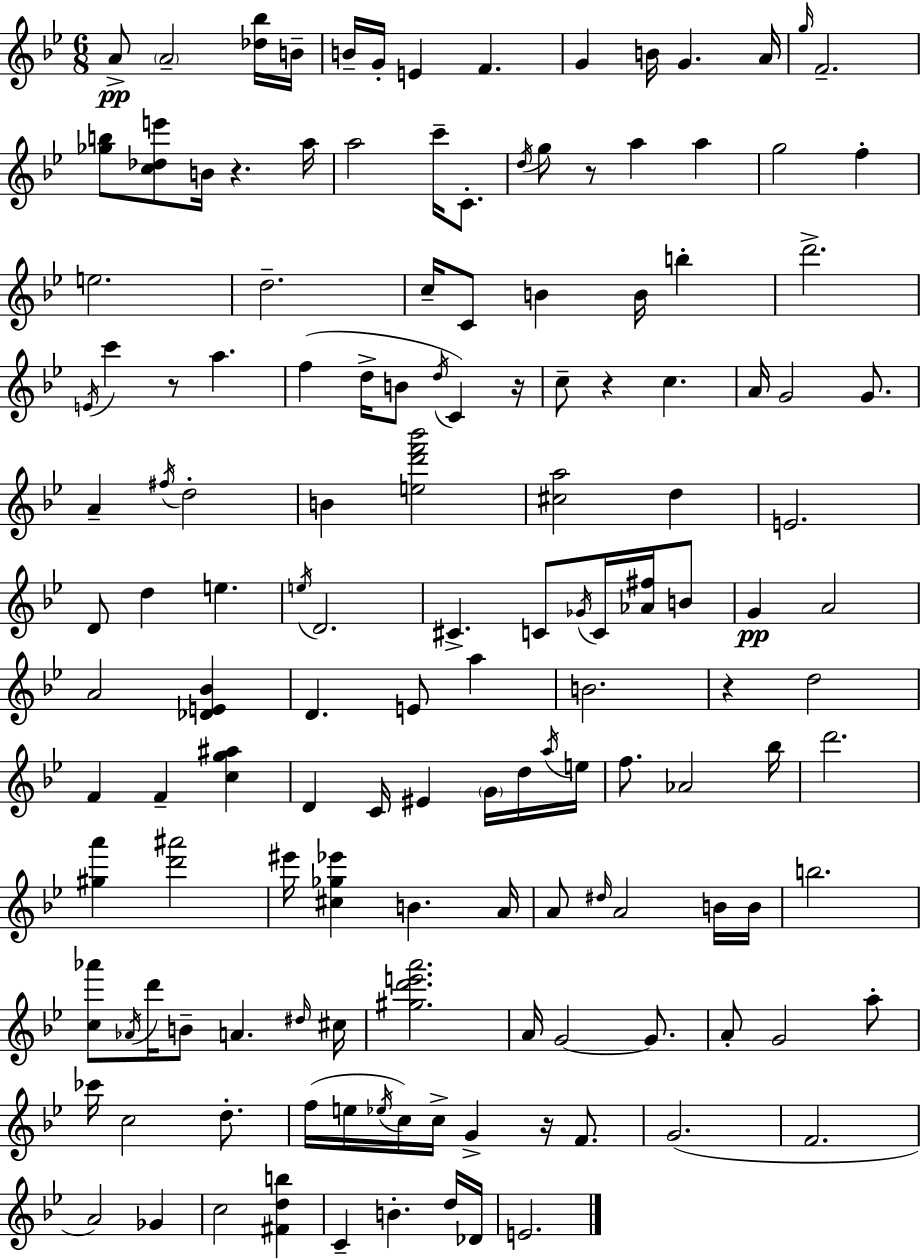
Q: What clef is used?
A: treble